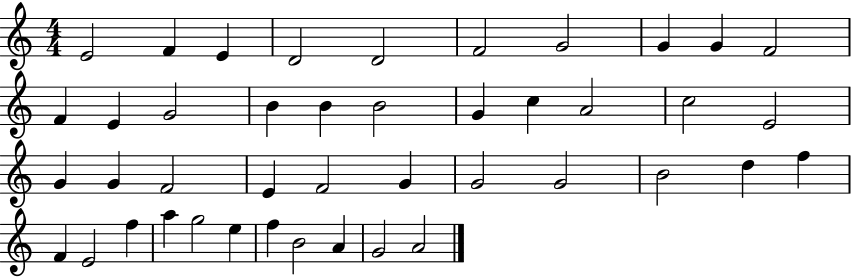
X:1
T:
M:4/4
L:1/8
K:C
E4 F2 E2 | D4 D4 | F4 G4 | G2 G2 F4 |
F2 E2 G4 | B2 B2 B4 | G2 c2 A4 | c4 E4 |
G2 G2 F4 | E2 F4 G2 | G4 G4 | B4 d2 f2 |
F2 E4 f2 | a2 g4 e2 | f2 B4 A2 | G4 A4 |]